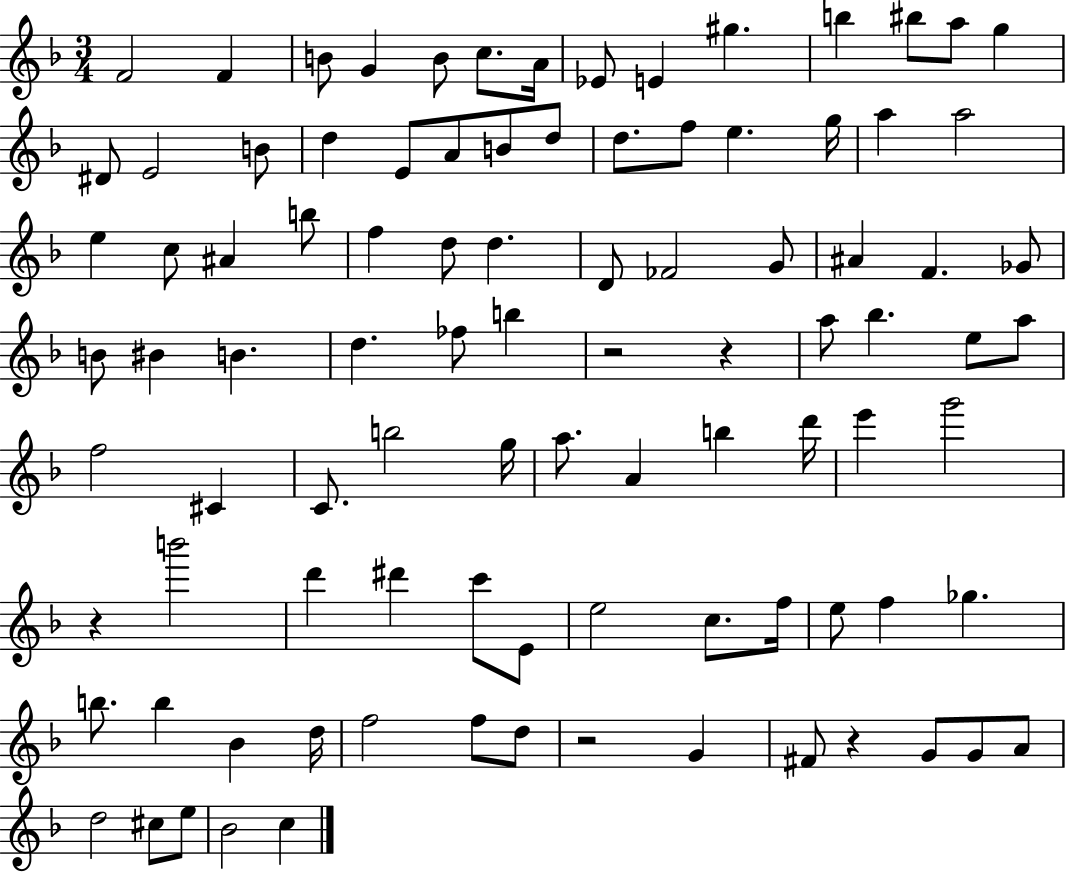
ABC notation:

X:1
T:
M:3/4
L:1/8
K:F
F4 F2 | =B G2 =B c3/2 A/2 | _E =E2 ^g3 | =b2 ^b a g2 |
^D E4 =B | d2 E A =B d | d3/2 f e3 g/2 | a2 a4 |
e2 c ^A2 =b | f2 d d3 | D _F4 G | ^A2 F3 _G |
=B ^B2 =B3 | d3 _f =b2 | z4 z2 | a b3 e a |
f4 ^C2 | C3/2 =b4 g/2 | a3/2 A2 =b2 d'/2 | e'2 g'4 |
z2 =b'4 | d'2 ^d'2 c' E | e4 c3/2 f/2 | e f2 _g3 |
=b3/2 =b2 _B2 d/2 | f4 f d | z4 G2 | ^F z2 G G A |
d4 ^c e | B4 c2 |]